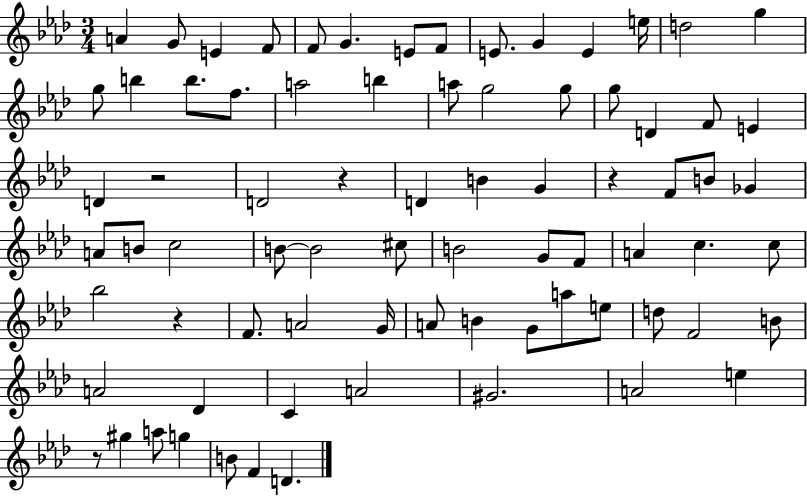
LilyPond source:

{
  \clef treble
  \numericTimeSignature
  \time 3/4
  \key aes \major
  a'4 g'8 e'4 f'8 | f'8 g'4. e'8 f'8 | e'8. g'4 e'4 e''16 | d''2 g''4 | \break g''8 b''4 b''8. f''8. | a''2 b''4 | a''8 g''2 g''8 | g''8 d'4 f'8 e'4 | \break d'4 r2 | d'2 r4 | d'4 b'4 g'4 | r4 f'8 b'8 ges'4 | \break a'8 b'8 c''2 | b'8~ b'2 cis''8 | b'2 g'8 f'8 | a'4 c''4. c''8 | \break bes''2 r4 | f'8. a'2 g'16 | a'8 b'4 g'8 a''8 e''8 | d''8 f'2 b'8 | \break a'2 des'4 | c'4 a'2 | gis'2. | a'2 e''4 | \break r8 gis''4 a''8 g''4 | b'8 f'4 d'4. | \bar "|."
}